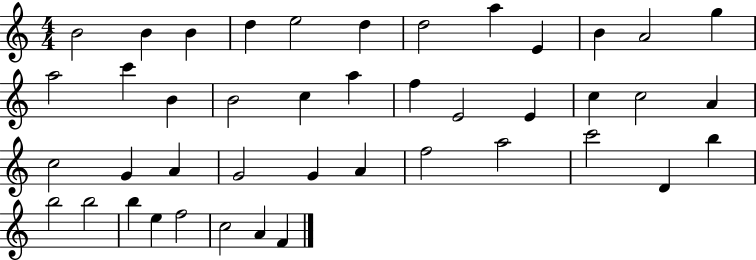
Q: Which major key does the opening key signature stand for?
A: C major